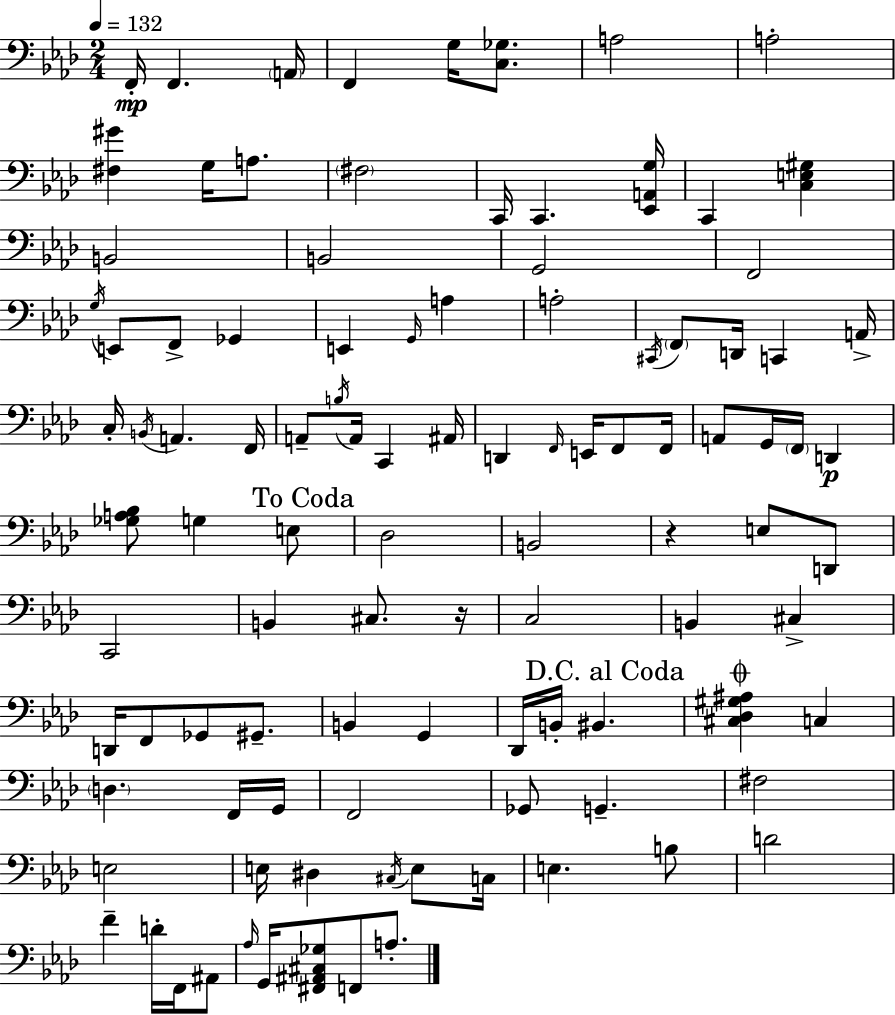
{
  \clef bass
  \numericTimeSignature
  \time 2/4
  \key aes \major
  \tempo 4 = 132
  f,16-.\mp f,4. \parenthesize a,16 | f,4 g16 <c ges>8. | a2 | a2-. | \break <fis gis'>4 g16 a8. | \parenthesize fis2 | c,16 c,4. <ees, a, g>16 | c,4 <c e gis>4 | \break b,2 | b,2 | g,2 | f,2 | \break \acciaccatura { g16 } e,8 f,8-> ges,4 | e,4 \grace { g,16 } a4 | a2-. | \acciaccatura { cis,16 } \parenthesize f,8 d,16 c,4 a,16-> | \break c16-. \acciaccatura { b,16 } a,4. f,16 | a,8-- \acciaccatura { b16 } a,16 c,4 ais,16 | d,4 \grace { f,16 } e,16 f,8 f,16 | a,8 g,16 \parenthesize f,16 d,4\p | \break <ges a bes>8 g4 e8 | \once \override Score.RehearsalMark.break-visibility = #begin-of-line-invisible \once \override Score.RehearsalMark.self-alignment-X = #RIGHT \mark "To Coda" des2 | b,2 | r4 e8 d,8 | \break c,2 | b,4 cis8. r16 | c2 | b,4 cis4-> | \break d,16 f,8 ges,8 gis,8.-- | b,4 g,4 | des,16 b,16-. bis,4. | \once \override Score.RehearsalMark.break-visibility = #begin-of-line-invisible \once \override Score.RehearsalMark.self-alignment-X = #RIGHT \mark "D.C. al Coda" <>^\markup { \musicglyph "scripts.coda" } <cis des gis ais>4 c4 | \break \parenthesize d4. f,16 g,16 | f,2 | ges,8 g,4.-- | fis2 | \break e2 | e16 dis4 \acciaccatura { cis16 } e8 c16 | e4. b8 | d'2 | \break f'4-- d'16-. f,16 ais,8 | \grace { aes16 } g,16 <fis, ais, cis ges>8 f,8 a8.-. | \bar "|."
}